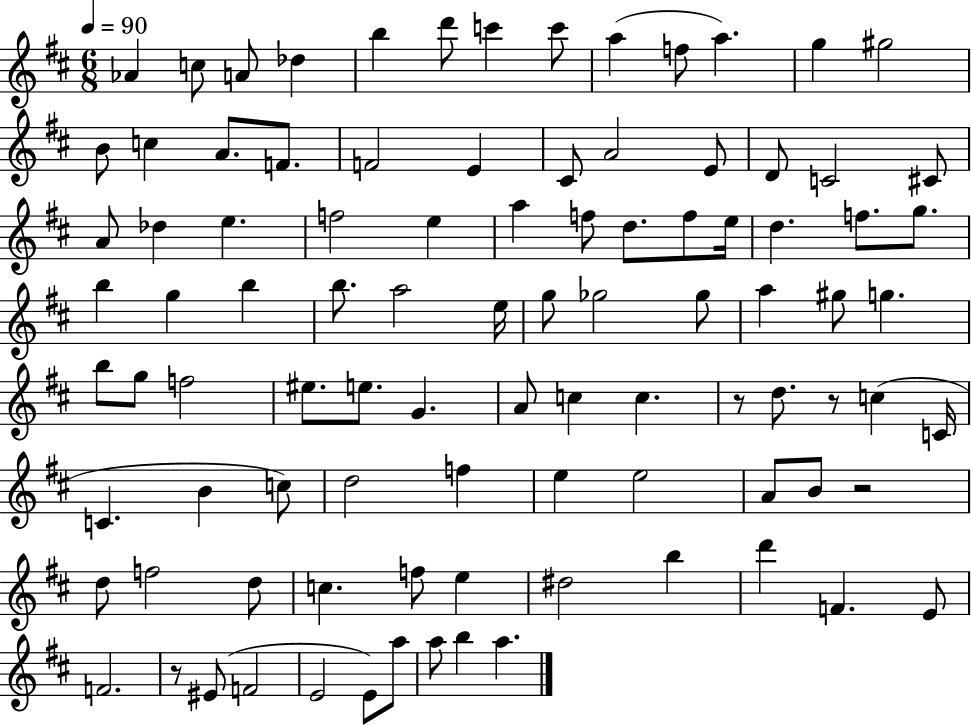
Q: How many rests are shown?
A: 4